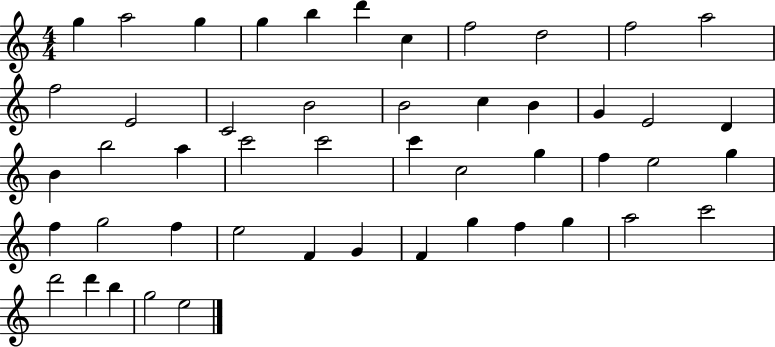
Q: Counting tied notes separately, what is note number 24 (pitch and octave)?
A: A5